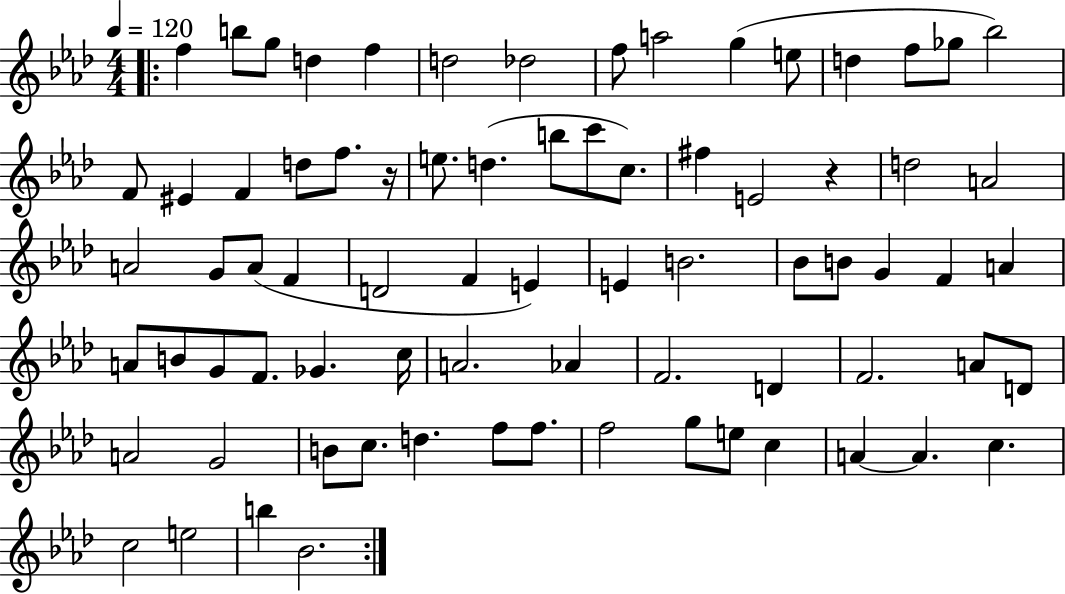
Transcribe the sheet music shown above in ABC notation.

X:1
T:
M:4/4
L:1/8
Q:1/4=120
K:Ab
|: f2 =b g =d2 f2 | =d4 _d4 | f =a4 (g2 =e | =d2 f _g b4) |
F ^E2 F2 =d f3/2 z/2 | =e3/2 (=d3 =b c' c3/2) | ^f2 =E4 z2 | =d4 =A4 |
=A4 G (=A F2 | =D4 F2 =E2) | =E2 =B6 | B =B G2 F2 =A2 |
=A =B G F3/2 _G3 c/2 | =A6 _A2 | F6 =D2 | F6 =A =D |
=A4 G4 | =B c3/2 =d3 f f3/2 | f4 g =e c2 | =A2- =A3 c3 |
c4 =e4 | =b2 _B6 :|